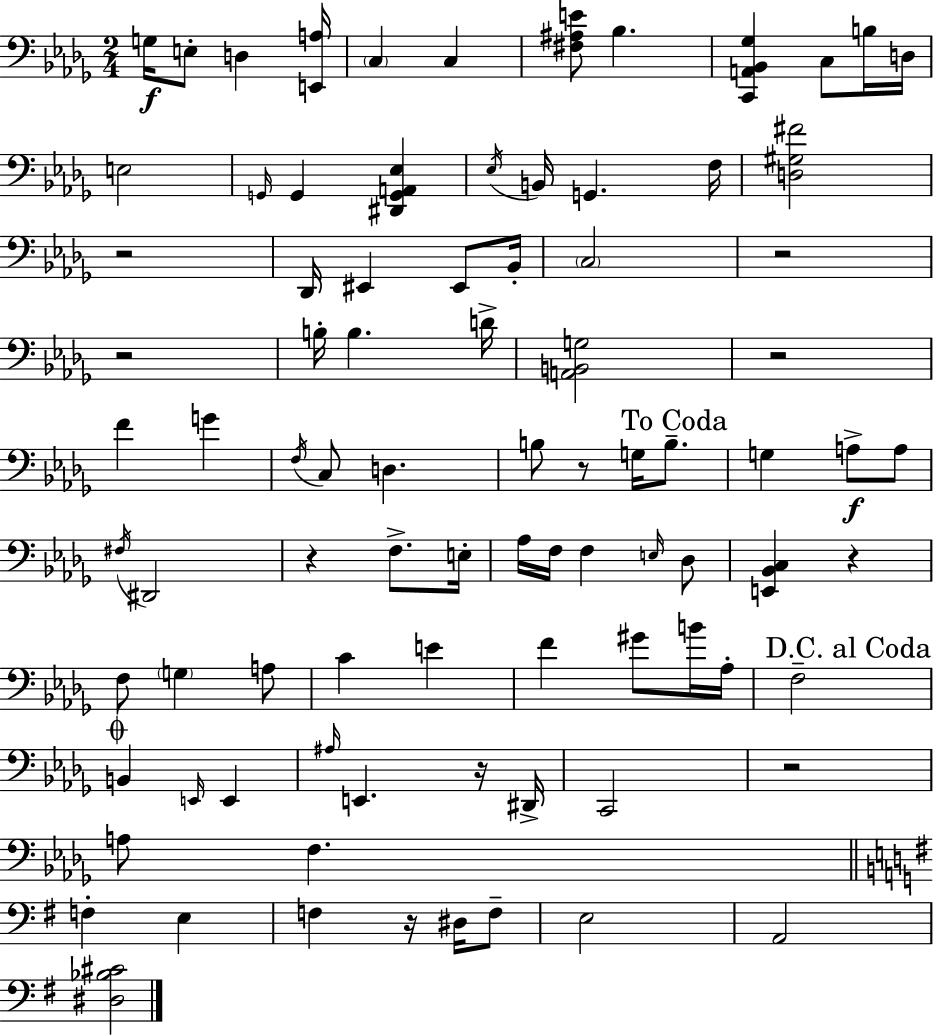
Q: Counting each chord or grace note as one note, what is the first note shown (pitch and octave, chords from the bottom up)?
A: G3